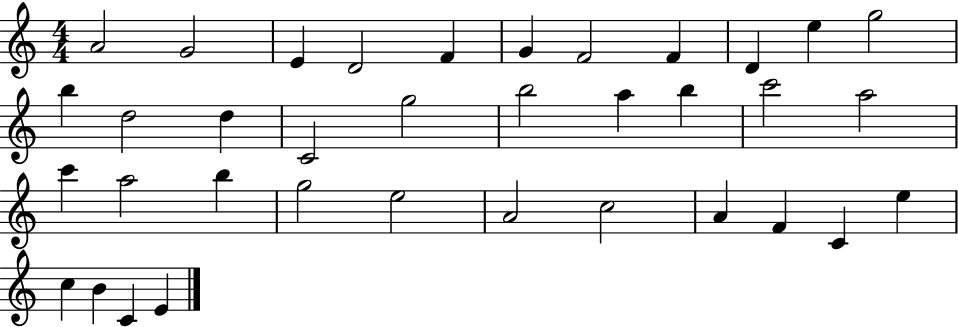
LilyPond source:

{
  \clef treble
  \numericTimeSignature
  \time 4/4
  \key c \major
  a'2 g'2 | e'4 d'2 f'4 | g'4 f'2 f'4 | d'4 e''4 g''2 | \break b''4 d''2 d''4 | c'2 g''2 | b''2 a''4 b''4 | c'''2 a''2 | \break c'''4 a''2 b''4 | g''2 e''2 | a'2 c''2 | a'4 f'4 c'4 e''4 | \break c''4 b'4 c'4 e'4 | \bar "|."
}